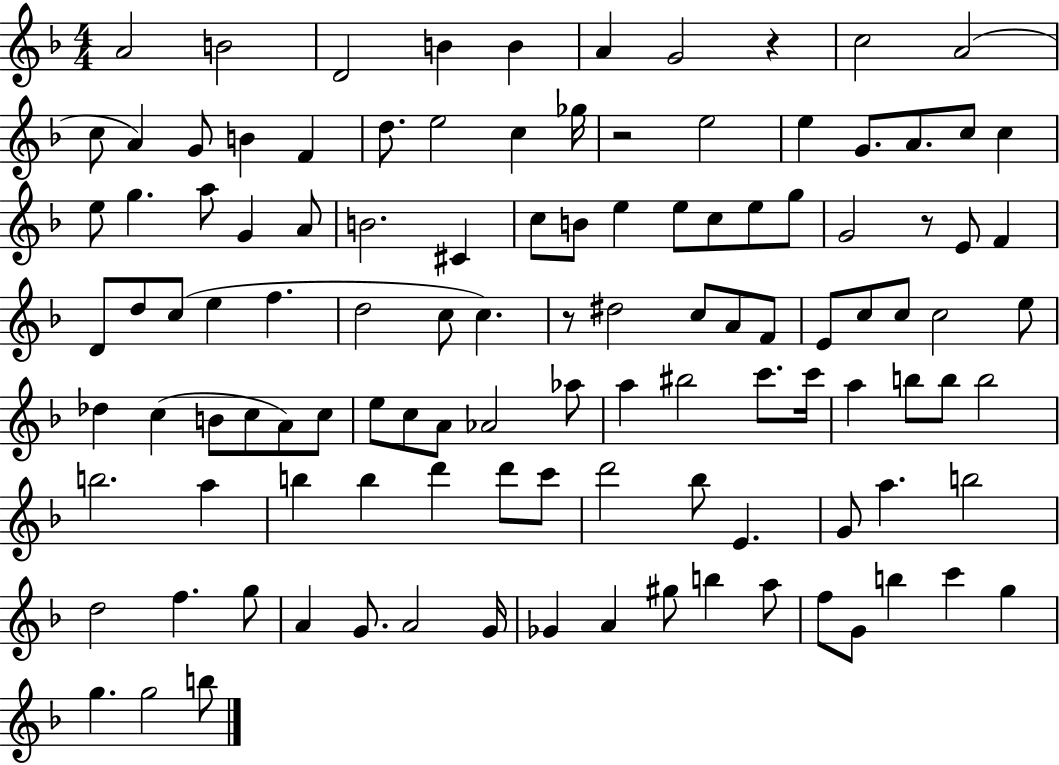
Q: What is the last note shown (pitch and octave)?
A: B5